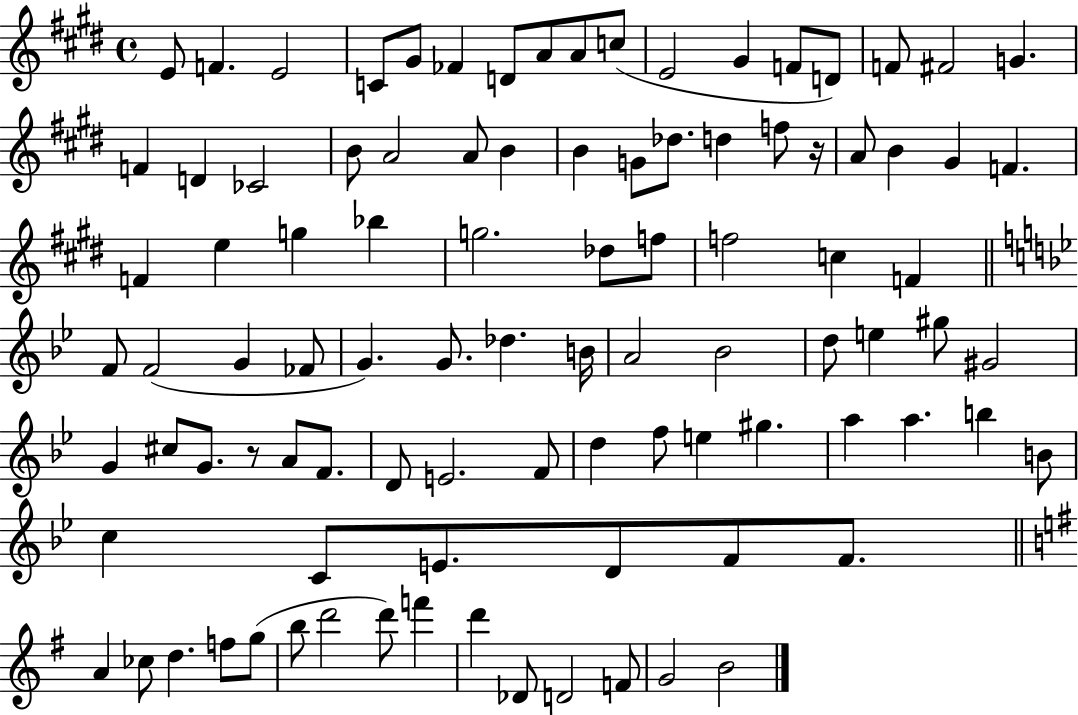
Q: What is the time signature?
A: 4/4